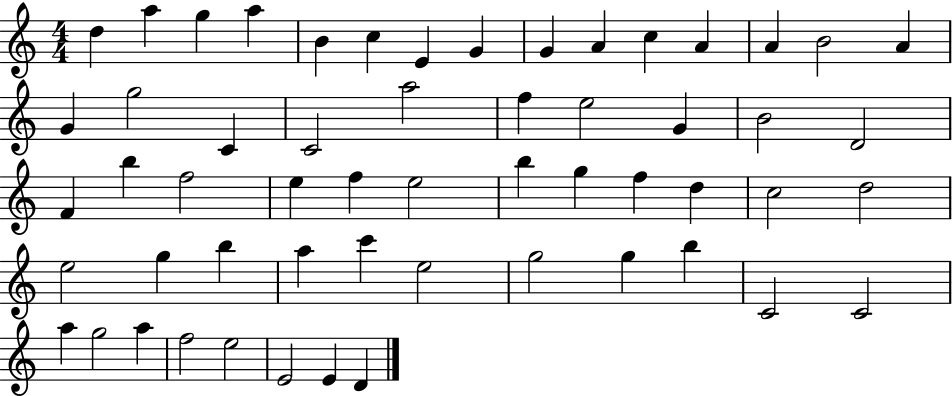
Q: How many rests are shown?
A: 0